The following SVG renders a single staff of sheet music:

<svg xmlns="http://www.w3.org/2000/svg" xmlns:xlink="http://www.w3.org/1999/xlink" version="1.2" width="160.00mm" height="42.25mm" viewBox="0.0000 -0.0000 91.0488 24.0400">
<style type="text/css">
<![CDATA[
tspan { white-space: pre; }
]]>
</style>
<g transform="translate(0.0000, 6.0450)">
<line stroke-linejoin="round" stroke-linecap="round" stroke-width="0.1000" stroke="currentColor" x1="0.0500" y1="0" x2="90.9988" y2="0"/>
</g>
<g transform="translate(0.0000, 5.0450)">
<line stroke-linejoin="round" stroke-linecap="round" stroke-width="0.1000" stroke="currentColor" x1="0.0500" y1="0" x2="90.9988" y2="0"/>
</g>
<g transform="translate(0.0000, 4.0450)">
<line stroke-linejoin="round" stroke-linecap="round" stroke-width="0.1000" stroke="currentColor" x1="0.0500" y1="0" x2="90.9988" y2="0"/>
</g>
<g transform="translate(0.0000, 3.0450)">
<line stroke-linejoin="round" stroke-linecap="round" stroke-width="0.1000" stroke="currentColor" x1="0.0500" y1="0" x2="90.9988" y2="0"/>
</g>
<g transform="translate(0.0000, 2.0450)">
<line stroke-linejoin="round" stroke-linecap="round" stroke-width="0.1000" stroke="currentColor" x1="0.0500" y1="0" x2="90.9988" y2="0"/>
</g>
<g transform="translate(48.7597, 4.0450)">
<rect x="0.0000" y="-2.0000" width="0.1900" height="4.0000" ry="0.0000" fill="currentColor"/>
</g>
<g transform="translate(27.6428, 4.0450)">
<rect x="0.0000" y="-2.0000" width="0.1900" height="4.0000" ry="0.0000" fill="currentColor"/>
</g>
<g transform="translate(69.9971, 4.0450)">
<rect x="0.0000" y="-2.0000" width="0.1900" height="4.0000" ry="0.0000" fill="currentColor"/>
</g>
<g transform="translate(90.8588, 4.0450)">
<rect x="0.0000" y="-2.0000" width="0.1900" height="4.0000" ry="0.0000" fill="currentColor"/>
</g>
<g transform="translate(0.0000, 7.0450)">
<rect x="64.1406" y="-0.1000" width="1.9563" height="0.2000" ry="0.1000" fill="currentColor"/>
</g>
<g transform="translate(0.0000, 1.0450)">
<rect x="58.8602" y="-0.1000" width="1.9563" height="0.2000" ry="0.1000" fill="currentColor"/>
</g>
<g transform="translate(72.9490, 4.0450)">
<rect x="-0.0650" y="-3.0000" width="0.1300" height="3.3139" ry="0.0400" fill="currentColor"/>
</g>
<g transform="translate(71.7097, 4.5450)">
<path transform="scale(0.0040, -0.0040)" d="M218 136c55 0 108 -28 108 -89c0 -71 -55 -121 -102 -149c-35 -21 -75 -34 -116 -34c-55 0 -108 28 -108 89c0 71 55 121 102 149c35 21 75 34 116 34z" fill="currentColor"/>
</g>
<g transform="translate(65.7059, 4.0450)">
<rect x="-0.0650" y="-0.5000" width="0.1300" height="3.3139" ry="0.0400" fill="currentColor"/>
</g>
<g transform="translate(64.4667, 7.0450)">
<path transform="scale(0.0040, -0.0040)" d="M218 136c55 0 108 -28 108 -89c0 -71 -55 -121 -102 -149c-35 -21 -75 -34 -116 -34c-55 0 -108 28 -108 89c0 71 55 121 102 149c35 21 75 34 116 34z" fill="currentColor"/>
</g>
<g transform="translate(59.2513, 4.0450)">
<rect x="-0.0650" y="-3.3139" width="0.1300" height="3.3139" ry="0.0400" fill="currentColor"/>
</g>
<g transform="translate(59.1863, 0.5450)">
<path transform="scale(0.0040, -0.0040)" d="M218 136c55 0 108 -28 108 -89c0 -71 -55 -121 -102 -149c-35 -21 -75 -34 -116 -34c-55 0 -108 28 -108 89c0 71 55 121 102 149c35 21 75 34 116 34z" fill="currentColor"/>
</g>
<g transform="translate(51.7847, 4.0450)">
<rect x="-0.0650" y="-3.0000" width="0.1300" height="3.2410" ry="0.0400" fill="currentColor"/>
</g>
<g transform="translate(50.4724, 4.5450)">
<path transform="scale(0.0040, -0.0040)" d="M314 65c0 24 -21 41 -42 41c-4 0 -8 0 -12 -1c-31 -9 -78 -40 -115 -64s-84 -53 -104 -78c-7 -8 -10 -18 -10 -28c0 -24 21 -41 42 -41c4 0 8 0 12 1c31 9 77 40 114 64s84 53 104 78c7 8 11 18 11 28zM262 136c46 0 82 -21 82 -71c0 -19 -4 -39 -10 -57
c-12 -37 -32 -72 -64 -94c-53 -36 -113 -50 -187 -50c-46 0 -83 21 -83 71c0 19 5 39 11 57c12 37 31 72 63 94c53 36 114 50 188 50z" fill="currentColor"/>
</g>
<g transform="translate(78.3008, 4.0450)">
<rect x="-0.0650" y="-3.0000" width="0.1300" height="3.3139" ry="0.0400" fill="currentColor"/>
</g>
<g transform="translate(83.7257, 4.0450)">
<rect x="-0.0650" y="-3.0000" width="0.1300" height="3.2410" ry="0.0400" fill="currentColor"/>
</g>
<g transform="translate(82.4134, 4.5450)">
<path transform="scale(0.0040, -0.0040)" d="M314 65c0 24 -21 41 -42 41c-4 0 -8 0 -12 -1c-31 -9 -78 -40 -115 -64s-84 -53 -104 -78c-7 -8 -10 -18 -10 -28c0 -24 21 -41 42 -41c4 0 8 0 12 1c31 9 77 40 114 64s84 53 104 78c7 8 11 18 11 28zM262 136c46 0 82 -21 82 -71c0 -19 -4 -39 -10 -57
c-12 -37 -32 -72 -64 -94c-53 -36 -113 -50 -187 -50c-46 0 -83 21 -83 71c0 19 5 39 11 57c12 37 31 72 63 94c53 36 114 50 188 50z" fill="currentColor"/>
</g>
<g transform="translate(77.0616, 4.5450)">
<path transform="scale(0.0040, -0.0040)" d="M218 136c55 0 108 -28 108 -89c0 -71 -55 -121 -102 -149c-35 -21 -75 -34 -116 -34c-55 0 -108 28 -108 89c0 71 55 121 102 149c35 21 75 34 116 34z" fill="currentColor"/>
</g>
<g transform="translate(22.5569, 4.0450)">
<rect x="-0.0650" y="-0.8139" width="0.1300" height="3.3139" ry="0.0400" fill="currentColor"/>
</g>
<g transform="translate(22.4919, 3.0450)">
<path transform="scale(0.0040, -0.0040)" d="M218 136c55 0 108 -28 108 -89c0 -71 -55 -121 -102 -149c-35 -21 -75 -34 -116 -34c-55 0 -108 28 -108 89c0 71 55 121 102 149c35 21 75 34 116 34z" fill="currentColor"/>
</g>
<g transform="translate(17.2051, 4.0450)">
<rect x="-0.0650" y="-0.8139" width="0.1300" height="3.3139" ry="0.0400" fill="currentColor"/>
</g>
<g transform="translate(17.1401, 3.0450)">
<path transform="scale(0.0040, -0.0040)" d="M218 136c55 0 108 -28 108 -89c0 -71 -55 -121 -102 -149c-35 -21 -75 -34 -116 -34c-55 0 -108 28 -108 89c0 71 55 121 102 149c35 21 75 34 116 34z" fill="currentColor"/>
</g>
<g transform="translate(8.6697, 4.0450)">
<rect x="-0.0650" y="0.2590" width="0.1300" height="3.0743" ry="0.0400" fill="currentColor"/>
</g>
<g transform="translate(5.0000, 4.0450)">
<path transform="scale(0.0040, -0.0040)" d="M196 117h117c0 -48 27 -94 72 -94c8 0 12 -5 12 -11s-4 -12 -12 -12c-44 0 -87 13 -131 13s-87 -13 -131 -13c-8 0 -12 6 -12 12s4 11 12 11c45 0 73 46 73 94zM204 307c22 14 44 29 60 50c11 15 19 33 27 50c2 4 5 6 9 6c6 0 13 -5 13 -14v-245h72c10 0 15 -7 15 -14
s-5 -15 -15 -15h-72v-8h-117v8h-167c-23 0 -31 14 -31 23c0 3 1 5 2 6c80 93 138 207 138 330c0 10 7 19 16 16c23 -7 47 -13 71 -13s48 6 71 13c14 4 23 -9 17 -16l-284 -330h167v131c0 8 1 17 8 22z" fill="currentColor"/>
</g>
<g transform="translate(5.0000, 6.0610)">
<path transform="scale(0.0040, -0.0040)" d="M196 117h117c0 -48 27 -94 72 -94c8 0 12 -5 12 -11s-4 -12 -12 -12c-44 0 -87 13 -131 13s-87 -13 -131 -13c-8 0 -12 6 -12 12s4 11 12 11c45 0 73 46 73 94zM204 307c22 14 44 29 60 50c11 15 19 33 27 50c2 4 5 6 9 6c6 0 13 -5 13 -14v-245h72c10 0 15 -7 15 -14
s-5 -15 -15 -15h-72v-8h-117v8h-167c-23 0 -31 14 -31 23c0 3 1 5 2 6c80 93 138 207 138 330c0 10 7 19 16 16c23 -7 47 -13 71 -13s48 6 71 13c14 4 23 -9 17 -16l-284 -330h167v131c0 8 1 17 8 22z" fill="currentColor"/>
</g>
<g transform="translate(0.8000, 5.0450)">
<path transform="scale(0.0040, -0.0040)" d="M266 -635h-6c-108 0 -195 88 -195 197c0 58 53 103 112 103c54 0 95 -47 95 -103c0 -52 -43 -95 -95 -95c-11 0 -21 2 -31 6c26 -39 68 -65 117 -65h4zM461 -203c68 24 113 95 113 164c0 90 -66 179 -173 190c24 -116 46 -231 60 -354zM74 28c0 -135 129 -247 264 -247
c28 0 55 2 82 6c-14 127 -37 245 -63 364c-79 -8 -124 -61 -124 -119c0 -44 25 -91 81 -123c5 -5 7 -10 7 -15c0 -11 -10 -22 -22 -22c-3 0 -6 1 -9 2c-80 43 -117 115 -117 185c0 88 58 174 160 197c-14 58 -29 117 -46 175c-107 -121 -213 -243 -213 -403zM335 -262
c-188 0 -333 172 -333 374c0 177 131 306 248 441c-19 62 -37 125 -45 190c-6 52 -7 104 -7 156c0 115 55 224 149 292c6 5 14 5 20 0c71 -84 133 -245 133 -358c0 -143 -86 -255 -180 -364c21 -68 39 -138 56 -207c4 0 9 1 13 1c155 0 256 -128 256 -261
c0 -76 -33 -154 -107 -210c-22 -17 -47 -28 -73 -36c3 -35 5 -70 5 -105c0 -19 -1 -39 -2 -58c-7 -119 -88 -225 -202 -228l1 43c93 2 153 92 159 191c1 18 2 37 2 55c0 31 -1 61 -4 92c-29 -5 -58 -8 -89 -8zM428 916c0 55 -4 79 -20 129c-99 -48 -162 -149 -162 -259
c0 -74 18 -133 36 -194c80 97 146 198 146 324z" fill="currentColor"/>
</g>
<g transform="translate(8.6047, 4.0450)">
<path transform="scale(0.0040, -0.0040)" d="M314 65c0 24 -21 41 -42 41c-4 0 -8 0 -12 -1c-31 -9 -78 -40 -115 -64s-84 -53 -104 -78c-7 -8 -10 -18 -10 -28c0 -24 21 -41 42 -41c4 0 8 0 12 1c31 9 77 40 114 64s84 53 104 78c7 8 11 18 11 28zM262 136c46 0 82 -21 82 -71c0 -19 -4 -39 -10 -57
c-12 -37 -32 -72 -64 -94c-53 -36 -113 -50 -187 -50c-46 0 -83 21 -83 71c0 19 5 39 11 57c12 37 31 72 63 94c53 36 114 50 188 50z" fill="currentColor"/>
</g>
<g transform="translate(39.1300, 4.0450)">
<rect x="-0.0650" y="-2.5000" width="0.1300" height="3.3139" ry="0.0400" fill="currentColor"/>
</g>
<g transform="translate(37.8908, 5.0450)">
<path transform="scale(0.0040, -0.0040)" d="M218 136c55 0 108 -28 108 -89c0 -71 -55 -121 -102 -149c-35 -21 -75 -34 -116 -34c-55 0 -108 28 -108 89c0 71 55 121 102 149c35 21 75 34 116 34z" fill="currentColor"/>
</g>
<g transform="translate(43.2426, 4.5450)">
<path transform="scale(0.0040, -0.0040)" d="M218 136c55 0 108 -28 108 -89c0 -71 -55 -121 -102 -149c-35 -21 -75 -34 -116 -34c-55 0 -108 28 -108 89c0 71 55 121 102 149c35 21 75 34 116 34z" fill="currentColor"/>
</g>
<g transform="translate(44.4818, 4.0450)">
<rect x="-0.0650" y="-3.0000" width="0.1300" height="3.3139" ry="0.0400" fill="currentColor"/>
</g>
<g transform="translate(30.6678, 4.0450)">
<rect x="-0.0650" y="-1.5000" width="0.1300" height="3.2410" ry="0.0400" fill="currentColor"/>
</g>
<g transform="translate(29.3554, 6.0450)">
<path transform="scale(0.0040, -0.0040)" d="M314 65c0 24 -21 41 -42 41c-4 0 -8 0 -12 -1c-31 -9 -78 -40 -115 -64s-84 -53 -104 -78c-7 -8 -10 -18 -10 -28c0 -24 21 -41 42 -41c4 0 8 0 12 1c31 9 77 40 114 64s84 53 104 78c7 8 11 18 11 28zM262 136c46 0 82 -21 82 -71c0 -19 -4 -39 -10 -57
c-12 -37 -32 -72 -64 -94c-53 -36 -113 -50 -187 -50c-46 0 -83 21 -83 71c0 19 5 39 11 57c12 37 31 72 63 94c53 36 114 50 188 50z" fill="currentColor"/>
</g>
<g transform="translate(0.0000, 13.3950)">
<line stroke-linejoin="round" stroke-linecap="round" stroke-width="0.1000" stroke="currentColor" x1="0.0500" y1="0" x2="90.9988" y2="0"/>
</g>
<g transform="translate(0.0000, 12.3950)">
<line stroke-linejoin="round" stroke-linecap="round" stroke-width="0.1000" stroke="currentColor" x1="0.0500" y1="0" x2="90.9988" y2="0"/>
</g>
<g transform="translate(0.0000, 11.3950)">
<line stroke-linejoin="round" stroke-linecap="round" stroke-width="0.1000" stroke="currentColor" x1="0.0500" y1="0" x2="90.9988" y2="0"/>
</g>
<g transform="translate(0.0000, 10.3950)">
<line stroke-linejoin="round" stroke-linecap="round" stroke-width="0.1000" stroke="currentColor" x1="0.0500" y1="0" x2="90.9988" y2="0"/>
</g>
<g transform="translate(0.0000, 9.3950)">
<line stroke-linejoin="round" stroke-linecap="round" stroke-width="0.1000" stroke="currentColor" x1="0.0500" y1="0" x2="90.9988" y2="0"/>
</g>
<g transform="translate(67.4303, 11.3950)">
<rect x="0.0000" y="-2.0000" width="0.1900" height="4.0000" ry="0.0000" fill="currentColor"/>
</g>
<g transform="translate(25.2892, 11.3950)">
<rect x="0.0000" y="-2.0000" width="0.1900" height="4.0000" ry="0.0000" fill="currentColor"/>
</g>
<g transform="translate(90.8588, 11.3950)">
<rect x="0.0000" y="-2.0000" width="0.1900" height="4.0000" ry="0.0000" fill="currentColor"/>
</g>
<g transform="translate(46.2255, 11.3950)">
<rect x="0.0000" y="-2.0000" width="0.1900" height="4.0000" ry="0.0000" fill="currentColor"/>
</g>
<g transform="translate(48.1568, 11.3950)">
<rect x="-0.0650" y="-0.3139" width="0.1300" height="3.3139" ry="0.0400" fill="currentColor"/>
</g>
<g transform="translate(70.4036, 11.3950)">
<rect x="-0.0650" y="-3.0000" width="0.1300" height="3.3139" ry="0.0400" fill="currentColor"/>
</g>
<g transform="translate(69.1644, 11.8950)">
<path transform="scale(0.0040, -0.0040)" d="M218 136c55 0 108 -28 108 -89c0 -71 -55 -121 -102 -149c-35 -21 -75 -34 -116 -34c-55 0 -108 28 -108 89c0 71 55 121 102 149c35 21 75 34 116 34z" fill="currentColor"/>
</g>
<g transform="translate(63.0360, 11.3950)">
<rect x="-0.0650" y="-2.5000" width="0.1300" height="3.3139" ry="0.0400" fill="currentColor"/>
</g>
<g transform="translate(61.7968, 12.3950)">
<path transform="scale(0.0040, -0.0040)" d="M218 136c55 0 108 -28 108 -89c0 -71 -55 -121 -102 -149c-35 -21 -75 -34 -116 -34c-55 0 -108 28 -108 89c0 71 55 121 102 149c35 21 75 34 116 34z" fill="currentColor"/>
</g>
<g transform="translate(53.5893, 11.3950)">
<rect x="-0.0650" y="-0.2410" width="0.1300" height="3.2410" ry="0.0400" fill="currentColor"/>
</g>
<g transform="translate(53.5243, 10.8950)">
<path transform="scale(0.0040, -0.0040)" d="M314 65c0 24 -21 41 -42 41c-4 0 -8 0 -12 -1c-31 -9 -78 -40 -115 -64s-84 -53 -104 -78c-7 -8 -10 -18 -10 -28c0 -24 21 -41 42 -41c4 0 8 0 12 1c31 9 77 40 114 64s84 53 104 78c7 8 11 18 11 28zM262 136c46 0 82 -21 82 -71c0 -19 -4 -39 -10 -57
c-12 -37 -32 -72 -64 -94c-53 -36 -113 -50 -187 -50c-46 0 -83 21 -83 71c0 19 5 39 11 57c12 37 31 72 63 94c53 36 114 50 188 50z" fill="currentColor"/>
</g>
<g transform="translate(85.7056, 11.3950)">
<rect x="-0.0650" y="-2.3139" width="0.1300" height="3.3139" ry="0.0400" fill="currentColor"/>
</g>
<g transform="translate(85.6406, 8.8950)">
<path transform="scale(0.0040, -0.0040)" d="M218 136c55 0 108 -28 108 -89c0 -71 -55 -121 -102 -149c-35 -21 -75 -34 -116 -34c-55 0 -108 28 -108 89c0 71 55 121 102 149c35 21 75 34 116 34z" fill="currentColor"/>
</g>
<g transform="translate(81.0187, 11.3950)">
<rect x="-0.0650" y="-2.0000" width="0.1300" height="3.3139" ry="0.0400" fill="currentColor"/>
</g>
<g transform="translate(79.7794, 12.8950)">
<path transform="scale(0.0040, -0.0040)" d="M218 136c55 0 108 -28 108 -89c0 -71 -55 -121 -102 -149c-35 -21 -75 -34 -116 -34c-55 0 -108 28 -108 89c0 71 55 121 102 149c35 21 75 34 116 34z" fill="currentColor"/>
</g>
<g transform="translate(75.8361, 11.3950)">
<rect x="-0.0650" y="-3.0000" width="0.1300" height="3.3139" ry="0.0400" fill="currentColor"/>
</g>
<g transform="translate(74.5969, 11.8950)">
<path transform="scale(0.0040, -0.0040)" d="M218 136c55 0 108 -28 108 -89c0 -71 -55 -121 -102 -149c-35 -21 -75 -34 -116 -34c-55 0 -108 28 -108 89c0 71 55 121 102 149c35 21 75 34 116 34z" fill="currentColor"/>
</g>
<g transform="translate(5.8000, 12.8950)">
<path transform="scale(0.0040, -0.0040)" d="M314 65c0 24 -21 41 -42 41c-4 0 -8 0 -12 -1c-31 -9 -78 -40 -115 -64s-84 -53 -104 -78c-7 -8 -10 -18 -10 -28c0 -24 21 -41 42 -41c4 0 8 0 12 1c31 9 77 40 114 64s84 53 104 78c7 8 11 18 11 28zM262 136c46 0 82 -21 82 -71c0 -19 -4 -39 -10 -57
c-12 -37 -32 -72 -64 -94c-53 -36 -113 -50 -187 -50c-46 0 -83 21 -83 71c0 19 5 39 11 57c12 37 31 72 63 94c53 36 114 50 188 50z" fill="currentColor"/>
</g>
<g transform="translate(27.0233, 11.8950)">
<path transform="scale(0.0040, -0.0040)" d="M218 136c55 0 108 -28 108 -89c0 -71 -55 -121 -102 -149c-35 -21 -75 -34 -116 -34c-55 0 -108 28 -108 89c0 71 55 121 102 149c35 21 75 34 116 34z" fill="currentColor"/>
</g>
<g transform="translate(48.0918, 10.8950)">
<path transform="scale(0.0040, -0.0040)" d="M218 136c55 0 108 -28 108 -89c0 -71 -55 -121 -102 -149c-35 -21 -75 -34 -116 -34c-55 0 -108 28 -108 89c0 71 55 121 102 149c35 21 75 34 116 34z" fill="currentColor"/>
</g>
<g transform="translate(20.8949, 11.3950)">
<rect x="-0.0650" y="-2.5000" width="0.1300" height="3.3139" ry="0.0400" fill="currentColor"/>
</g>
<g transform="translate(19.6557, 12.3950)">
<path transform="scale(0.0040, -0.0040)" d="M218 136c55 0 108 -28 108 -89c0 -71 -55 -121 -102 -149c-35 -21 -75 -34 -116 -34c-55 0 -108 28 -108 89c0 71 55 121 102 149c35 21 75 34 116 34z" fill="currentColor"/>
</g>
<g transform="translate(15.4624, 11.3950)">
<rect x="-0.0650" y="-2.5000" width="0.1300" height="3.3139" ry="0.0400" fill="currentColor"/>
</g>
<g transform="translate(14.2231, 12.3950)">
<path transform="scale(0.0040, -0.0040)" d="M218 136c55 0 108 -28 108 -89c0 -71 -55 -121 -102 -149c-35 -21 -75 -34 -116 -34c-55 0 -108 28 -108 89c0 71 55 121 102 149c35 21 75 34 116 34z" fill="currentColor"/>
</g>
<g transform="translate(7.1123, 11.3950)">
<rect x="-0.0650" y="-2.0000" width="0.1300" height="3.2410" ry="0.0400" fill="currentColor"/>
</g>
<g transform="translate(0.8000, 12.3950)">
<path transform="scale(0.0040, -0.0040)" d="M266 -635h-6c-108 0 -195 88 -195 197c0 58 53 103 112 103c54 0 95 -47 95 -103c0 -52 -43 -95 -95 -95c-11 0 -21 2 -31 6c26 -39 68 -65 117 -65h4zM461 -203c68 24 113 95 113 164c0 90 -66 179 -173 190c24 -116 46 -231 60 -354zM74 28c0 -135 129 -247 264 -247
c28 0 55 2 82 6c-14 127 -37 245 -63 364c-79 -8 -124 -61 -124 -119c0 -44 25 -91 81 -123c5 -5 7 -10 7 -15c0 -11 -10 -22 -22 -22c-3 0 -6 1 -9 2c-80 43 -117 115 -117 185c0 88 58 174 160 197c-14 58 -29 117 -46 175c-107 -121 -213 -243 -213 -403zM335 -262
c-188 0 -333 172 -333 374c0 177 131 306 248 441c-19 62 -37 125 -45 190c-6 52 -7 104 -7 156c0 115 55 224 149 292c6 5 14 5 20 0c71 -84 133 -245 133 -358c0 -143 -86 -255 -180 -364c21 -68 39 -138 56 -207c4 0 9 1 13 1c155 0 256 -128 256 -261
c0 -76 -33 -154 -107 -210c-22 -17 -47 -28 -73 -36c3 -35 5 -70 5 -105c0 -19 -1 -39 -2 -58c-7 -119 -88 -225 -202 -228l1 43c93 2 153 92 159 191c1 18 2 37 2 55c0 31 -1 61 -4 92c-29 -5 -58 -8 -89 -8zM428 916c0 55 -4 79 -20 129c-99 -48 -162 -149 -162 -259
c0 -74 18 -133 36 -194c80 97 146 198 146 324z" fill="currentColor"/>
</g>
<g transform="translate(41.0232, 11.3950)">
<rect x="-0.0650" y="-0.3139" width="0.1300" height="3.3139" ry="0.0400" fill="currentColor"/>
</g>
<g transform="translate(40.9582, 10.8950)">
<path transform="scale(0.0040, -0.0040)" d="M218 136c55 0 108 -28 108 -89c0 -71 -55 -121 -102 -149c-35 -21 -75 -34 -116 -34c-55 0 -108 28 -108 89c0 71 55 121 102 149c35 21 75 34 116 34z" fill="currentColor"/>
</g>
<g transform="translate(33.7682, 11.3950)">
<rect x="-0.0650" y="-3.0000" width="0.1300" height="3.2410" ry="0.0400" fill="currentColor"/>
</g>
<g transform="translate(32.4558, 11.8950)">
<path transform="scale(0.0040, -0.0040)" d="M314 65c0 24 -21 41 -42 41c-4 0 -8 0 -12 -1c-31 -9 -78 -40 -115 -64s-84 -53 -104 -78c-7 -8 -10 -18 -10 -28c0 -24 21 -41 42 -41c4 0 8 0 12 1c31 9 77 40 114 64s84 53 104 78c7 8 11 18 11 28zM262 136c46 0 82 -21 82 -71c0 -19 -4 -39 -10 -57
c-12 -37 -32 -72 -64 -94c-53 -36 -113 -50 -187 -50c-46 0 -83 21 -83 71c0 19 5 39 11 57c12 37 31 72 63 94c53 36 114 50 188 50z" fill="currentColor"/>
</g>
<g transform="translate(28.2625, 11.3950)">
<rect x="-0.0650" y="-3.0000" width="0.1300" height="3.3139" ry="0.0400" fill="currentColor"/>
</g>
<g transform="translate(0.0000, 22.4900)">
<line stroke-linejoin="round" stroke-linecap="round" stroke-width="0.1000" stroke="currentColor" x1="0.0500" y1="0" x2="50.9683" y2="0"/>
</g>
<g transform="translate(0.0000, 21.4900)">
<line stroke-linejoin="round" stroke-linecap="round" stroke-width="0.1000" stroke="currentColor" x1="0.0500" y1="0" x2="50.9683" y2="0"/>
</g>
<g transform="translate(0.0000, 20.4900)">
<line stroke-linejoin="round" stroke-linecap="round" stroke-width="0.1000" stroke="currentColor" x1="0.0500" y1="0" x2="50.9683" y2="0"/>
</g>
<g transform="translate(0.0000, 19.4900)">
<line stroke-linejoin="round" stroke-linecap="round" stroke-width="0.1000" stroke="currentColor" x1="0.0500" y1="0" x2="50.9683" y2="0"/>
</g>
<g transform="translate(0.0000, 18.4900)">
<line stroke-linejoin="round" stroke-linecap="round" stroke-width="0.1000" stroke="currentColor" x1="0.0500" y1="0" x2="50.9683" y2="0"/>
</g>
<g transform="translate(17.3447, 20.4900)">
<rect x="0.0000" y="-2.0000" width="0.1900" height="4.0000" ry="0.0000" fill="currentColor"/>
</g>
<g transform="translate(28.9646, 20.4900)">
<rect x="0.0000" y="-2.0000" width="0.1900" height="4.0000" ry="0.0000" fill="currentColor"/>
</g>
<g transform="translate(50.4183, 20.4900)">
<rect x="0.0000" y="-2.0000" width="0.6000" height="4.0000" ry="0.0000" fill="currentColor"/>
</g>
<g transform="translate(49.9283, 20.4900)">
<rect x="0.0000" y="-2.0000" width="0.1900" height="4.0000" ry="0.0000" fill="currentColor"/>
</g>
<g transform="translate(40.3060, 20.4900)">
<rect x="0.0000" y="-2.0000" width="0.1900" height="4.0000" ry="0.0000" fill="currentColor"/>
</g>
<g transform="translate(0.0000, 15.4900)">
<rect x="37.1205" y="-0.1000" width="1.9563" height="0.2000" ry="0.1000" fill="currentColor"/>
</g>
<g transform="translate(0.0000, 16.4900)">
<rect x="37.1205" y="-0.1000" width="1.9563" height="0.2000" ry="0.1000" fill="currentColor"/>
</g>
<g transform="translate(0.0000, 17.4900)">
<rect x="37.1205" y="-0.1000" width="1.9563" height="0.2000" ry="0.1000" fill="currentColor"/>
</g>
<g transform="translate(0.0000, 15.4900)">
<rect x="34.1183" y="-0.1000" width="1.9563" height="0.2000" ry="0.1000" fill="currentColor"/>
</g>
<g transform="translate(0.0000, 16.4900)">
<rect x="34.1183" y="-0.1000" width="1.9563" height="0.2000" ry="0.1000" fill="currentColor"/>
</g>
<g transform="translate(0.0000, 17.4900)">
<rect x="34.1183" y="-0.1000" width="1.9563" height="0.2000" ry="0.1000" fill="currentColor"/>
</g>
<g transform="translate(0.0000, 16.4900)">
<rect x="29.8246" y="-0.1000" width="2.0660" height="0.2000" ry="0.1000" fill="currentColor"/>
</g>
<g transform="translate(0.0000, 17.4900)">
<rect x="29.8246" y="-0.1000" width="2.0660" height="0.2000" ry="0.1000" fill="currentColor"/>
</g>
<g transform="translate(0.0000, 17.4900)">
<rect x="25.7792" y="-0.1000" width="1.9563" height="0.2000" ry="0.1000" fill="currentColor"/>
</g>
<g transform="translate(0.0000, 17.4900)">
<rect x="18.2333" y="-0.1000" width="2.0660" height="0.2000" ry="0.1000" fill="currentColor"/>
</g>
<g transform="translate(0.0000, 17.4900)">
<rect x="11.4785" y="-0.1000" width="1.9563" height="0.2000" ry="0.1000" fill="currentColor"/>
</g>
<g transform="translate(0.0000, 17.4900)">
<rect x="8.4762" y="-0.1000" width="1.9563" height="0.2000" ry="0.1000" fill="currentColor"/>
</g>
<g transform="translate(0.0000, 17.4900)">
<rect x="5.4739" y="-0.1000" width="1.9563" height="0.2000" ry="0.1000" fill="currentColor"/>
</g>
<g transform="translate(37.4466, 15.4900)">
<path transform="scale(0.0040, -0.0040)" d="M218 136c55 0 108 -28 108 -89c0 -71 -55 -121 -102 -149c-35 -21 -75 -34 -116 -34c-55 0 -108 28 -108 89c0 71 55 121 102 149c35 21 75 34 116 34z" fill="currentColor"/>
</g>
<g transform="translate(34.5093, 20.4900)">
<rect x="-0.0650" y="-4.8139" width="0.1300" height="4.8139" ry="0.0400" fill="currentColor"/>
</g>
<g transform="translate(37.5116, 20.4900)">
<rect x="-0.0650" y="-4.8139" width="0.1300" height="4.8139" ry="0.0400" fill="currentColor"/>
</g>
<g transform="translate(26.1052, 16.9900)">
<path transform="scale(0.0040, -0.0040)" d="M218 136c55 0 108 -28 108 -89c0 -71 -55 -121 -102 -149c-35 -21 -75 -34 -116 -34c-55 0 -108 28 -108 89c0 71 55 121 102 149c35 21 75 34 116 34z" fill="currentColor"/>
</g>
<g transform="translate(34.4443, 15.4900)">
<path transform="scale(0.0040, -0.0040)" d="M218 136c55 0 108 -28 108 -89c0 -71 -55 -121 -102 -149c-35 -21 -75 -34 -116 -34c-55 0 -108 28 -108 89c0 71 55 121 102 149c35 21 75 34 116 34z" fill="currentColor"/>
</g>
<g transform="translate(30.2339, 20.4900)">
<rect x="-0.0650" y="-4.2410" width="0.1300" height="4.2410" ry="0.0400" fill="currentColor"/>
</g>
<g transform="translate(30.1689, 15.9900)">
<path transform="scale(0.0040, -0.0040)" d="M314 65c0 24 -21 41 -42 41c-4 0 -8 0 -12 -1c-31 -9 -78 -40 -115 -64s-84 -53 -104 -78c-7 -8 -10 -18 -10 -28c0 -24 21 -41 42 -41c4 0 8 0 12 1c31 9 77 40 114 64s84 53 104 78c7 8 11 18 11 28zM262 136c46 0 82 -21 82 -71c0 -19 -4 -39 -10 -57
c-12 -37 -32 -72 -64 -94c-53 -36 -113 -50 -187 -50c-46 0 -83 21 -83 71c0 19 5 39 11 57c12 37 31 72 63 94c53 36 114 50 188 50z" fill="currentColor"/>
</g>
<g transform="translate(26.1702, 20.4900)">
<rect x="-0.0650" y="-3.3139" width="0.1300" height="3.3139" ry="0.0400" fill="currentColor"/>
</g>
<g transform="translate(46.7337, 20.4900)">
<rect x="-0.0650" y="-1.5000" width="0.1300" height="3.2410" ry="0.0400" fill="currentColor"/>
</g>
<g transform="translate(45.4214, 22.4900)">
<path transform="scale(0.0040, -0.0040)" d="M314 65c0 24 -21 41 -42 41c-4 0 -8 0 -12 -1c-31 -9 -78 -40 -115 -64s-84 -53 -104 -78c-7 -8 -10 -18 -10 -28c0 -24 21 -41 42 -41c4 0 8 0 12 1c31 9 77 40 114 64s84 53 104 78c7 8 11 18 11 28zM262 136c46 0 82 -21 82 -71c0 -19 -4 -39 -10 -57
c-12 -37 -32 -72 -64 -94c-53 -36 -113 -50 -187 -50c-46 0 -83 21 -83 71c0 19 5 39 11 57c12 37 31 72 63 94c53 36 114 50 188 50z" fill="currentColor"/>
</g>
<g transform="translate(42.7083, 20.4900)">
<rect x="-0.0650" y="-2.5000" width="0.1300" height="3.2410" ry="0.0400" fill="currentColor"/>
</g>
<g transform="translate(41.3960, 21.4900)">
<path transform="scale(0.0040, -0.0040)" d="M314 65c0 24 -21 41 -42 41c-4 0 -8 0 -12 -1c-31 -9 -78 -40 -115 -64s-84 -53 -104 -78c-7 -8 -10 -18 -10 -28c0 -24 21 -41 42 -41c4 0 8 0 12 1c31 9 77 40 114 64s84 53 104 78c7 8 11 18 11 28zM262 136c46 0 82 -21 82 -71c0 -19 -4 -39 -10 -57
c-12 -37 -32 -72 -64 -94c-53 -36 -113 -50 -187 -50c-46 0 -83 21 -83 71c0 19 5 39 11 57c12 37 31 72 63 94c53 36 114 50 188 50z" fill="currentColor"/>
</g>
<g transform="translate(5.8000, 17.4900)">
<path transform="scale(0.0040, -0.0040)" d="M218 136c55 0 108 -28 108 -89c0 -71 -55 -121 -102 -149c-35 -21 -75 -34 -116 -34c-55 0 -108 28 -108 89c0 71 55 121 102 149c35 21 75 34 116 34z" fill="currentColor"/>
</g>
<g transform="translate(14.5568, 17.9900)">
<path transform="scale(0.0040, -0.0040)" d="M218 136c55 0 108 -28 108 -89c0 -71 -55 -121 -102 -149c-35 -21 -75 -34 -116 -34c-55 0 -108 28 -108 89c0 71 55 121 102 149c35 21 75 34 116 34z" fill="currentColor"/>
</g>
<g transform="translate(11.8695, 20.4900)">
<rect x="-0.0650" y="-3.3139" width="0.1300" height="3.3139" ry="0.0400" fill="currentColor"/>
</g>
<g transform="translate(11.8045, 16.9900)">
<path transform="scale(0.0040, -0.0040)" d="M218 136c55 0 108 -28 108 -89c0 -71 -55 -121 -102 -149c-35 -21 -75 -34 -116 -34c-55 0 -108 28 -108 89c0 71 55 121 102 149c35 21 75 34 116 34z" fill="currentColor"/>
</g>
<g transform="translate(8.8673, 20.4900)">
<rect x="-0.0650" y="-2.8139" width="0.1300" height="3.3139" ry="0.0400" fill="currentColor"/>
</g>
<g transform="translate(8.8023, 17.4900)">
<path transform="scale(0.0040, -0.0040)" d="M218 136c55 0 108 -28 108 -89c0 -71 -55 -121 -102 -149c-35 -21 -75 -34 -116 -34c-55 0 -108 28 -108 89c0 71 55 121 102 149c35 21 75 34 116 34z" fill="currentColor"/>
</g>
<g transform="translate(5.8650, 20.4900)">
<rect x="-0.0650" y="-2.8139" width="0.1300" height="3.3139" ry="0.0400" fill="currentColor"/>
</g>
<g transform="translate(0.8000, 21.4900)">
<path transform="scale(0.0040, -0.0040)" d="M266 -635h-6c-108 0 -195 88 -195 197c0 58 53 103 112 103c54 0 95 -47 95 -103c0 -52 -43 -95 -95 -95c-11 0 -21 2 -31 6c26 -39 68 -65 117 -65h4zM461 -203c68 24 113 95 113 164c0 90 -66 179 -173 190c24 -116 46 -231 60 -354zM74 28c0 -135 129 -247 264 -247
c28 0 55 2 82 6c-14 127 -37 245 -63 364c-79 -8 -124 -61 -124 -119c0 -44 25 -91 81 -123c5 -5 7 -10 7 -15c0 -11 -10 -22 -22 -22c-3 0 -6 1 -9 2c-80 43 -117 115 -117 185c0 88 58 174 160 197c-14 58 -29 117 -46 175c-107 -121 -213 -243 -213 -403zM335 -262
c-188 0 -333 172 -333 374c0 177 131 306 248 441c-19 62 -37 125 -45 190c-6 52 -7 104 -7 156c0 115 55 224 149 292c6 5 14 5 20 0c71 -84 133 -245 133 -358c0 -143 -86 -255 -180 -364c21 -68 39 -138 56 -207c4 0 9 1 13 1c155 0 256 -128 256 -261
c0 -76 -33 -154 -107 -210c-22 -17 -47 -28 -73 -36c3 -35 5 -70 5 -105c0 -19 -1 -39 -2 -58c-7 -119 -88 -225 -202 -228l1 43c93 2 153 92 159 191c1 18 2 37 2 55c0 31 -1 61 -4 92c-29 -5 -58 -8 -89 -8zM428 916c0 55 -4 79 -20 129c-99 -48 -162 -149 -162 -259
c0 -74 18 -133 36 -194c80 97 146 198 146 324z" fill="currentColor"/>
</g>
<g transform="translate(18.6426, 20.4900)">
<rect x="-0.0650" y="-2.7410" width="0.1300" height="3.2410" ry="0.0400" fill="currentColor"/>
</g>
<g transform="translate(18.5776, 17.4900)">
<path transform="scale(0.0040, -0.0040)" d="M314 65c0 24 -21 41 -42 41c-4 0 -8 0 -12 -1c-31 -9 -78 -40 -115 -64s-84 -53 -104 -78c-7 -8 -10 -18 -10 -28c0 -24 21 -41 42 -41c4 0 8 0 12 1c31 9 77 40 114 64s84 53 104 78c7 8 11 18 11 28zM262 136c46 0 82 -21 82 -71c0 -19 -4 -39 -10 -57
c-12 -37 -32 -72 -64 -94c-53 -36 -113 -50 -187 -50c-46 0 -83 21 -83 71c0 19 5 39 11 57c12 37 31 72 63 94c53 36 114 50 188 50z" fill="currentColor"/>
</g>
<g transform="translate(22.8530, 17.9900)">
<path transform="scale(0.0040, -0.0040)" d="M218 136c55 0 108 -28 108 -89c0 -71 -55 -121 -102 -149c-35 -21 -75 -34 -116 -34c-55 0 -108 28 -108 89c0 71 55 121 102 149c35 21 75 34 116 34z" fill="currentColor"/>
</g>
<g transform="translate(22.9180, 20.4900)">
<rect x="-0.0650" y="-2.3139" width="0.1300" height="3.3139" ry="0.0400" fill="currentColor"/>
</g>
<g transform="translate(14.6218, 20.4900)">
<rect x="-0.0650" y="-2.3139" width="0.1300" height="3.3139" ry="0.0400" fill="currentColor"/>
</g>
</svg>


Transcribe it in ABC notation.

X:1
T:
M:4/4
L:1/8
K:C
B4 d2 d2 | E4 G2 A2 | A4 b2 C2 | A2 A2 A4 |
F4 G2 G2 | A2 A4 c2 | c2 c4 G2 | A2 A2 F2 g2 |
a2 a2 b2 g2 | a4 g2 b2 | d'4 e'2 e'2 | G4 E4 |]